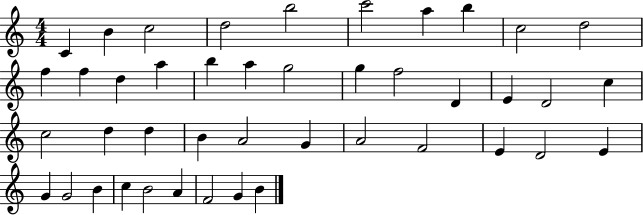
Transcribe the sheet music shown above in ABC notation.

X:1
T:
M:4/4
L:1/8
K:C
C2 B2 c4 | d4 b4 | c'4 a2 b2 | c4 d4 |
f2 f2 d2 a2 | b2 a2 g4 | g2 f4 D2 | E2 D4 c2 |
c4 d2 d2 | B2 A4 G2 | A4 F4 | E2 D4 E2 |
G2 G4 B2 | c2 B4 A2 | F4 G2 B2 |]